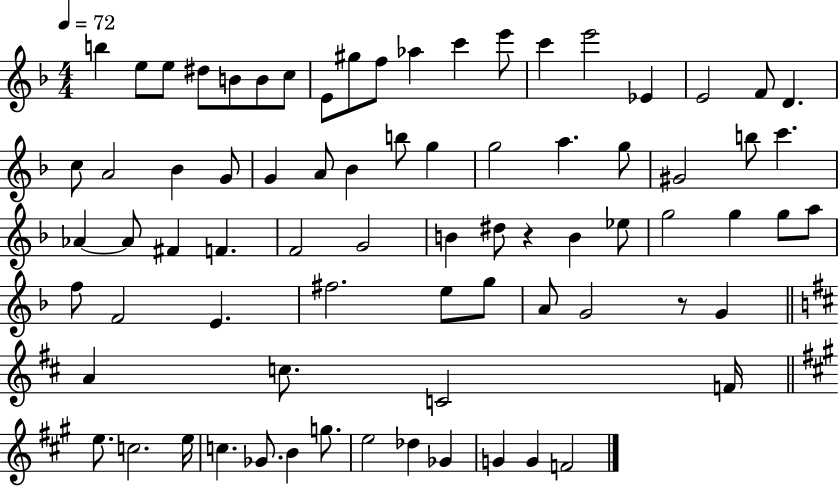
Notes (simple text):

B5/q E5/e E5/e D#5/e B4/e B4/e C5/e E4/e G#5/e F5/e Ab5/q C6/q E6/e C6/q E6/h Eb4/q E4/h F4/e D4/q. C5/e A4/h Bb4/q G4/e G4/q A4/e Bb4/q B5/e G5/q G5/h A5/q. G5/e G#4/h B5/e C6/q. Ab4/q Ab4/e F#4/q F4/q. F4/h G4/h B4/q D#5/e R/q B4/q Eb5/e G5/h G5/q G5/e A5/e F5/e F4/h E4/q. F#5/h. E5/e G5/e A4/e G4/h R/e G4/q A4/q C5/e. C4/h F4/s E5/e. C5/h. E5/s C5/q. Gb4/e. B4/q G5/e. E5/h Db5/q Gb4/q G4/q G4/q F4/h